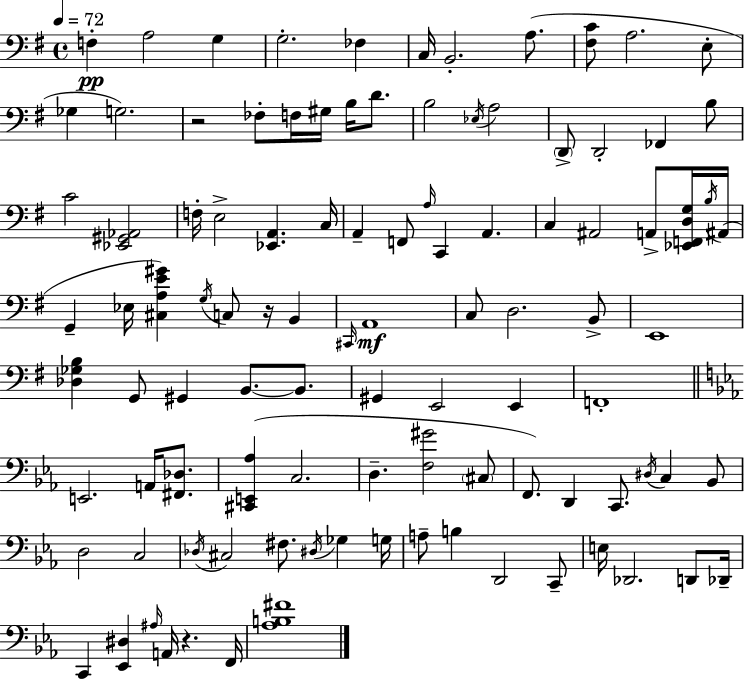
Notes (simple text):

F3/q A3/h G3/q G3/h. Fb3/q C3/s B2/h. A3/e. [F#3,C4]/e A3/h. E3/e Gb3/q G3/h. R/h Fb3/e F3/s G#3/s B3/s D4/e. B3/h {Eb3/s} A3/h D2/e D2/h Fb2/q B3/e C4/h [Eb2,G#2,Ab2]/h F3/s E3/h [Eb2,A2]/q. C3/s A2/q F2/e {A3/s} C2/q A2/q. C3/q A#2/h A2/e [Eb2,F2,D3,G3]/s {B3/s} A#2/s G2/q Eb3/s [C#3,A3,E4,G#4]/q {G3/s} C3/e R/s B2/q {C#2/s} A2/w C3/e D3/h. B2/e E2/w [Db3,Gb3,B3]/q G2/e G#2/q B2/e. B2/e. G#2/q E2/h E2/q F2/w E2/h. A2/s [F#2,Db3]/e. [C#2,E2,Ab3]/q C3/h. D3/q. [F3,G#4]/h C#3/e F2/e. D2/q C2/e. {D#3/s} C3/q Bb2/e D3/h C3/h {Db3/s} C#3/h F#3/e. {D#3/s} Gb3/q G3/s A3/e B3/q D2/h C2/e E3/s Db2/h. D2/e Db2/s C2/q [Eb2,D#3]/q {A#3/s} A2/s R/q. F2/s [Ab3,B3,F#4]/w